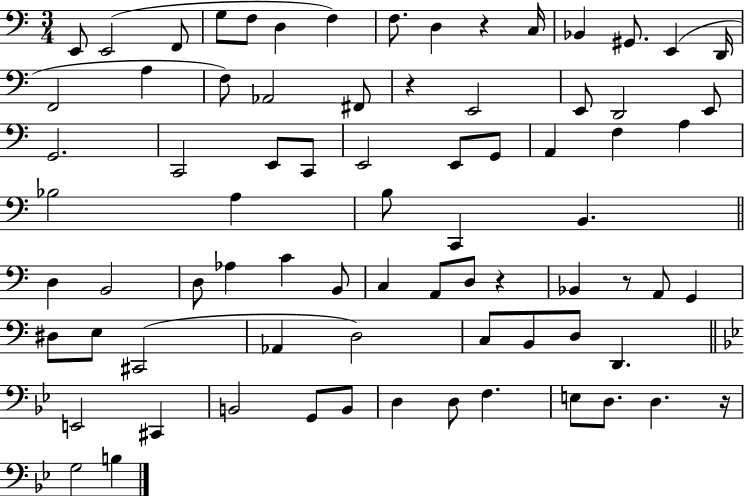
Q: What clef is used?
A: bass